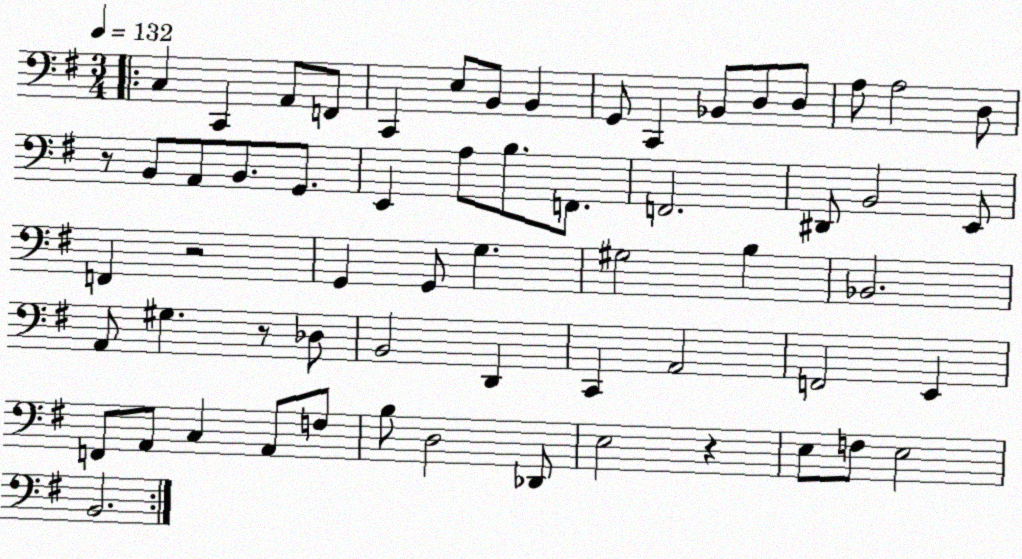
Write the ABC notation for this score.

X:1
T:
M:3/4
L:1/8
Q:1/4=132
K:G clef=bass
|: C,2 C,,2 A,, =F,, | C,,2 E, B,, B,,2 | G,, C,,2 _B,, D, D, | A, A,4 D, |
z B,, A,, B,,3/2 G,,3/2 | E,,2 A, B,3/2 =F,,3/2 | =F,,6 | ^D,, B,,4 E,, |
=F,,2 z4 | G,,2 G,, G,3 | ^G,4 B,2 | _B,,6 |
A,, ^G,3 z _D, | B,,4 D,,2 | C,,2 A,,4 | =F,,4 E,,2 |
=F,, A,, C,2 A,, =F, | B, D,4 _D,, | E,4 z2 | E, =F, E,4 |
B,,6 :|